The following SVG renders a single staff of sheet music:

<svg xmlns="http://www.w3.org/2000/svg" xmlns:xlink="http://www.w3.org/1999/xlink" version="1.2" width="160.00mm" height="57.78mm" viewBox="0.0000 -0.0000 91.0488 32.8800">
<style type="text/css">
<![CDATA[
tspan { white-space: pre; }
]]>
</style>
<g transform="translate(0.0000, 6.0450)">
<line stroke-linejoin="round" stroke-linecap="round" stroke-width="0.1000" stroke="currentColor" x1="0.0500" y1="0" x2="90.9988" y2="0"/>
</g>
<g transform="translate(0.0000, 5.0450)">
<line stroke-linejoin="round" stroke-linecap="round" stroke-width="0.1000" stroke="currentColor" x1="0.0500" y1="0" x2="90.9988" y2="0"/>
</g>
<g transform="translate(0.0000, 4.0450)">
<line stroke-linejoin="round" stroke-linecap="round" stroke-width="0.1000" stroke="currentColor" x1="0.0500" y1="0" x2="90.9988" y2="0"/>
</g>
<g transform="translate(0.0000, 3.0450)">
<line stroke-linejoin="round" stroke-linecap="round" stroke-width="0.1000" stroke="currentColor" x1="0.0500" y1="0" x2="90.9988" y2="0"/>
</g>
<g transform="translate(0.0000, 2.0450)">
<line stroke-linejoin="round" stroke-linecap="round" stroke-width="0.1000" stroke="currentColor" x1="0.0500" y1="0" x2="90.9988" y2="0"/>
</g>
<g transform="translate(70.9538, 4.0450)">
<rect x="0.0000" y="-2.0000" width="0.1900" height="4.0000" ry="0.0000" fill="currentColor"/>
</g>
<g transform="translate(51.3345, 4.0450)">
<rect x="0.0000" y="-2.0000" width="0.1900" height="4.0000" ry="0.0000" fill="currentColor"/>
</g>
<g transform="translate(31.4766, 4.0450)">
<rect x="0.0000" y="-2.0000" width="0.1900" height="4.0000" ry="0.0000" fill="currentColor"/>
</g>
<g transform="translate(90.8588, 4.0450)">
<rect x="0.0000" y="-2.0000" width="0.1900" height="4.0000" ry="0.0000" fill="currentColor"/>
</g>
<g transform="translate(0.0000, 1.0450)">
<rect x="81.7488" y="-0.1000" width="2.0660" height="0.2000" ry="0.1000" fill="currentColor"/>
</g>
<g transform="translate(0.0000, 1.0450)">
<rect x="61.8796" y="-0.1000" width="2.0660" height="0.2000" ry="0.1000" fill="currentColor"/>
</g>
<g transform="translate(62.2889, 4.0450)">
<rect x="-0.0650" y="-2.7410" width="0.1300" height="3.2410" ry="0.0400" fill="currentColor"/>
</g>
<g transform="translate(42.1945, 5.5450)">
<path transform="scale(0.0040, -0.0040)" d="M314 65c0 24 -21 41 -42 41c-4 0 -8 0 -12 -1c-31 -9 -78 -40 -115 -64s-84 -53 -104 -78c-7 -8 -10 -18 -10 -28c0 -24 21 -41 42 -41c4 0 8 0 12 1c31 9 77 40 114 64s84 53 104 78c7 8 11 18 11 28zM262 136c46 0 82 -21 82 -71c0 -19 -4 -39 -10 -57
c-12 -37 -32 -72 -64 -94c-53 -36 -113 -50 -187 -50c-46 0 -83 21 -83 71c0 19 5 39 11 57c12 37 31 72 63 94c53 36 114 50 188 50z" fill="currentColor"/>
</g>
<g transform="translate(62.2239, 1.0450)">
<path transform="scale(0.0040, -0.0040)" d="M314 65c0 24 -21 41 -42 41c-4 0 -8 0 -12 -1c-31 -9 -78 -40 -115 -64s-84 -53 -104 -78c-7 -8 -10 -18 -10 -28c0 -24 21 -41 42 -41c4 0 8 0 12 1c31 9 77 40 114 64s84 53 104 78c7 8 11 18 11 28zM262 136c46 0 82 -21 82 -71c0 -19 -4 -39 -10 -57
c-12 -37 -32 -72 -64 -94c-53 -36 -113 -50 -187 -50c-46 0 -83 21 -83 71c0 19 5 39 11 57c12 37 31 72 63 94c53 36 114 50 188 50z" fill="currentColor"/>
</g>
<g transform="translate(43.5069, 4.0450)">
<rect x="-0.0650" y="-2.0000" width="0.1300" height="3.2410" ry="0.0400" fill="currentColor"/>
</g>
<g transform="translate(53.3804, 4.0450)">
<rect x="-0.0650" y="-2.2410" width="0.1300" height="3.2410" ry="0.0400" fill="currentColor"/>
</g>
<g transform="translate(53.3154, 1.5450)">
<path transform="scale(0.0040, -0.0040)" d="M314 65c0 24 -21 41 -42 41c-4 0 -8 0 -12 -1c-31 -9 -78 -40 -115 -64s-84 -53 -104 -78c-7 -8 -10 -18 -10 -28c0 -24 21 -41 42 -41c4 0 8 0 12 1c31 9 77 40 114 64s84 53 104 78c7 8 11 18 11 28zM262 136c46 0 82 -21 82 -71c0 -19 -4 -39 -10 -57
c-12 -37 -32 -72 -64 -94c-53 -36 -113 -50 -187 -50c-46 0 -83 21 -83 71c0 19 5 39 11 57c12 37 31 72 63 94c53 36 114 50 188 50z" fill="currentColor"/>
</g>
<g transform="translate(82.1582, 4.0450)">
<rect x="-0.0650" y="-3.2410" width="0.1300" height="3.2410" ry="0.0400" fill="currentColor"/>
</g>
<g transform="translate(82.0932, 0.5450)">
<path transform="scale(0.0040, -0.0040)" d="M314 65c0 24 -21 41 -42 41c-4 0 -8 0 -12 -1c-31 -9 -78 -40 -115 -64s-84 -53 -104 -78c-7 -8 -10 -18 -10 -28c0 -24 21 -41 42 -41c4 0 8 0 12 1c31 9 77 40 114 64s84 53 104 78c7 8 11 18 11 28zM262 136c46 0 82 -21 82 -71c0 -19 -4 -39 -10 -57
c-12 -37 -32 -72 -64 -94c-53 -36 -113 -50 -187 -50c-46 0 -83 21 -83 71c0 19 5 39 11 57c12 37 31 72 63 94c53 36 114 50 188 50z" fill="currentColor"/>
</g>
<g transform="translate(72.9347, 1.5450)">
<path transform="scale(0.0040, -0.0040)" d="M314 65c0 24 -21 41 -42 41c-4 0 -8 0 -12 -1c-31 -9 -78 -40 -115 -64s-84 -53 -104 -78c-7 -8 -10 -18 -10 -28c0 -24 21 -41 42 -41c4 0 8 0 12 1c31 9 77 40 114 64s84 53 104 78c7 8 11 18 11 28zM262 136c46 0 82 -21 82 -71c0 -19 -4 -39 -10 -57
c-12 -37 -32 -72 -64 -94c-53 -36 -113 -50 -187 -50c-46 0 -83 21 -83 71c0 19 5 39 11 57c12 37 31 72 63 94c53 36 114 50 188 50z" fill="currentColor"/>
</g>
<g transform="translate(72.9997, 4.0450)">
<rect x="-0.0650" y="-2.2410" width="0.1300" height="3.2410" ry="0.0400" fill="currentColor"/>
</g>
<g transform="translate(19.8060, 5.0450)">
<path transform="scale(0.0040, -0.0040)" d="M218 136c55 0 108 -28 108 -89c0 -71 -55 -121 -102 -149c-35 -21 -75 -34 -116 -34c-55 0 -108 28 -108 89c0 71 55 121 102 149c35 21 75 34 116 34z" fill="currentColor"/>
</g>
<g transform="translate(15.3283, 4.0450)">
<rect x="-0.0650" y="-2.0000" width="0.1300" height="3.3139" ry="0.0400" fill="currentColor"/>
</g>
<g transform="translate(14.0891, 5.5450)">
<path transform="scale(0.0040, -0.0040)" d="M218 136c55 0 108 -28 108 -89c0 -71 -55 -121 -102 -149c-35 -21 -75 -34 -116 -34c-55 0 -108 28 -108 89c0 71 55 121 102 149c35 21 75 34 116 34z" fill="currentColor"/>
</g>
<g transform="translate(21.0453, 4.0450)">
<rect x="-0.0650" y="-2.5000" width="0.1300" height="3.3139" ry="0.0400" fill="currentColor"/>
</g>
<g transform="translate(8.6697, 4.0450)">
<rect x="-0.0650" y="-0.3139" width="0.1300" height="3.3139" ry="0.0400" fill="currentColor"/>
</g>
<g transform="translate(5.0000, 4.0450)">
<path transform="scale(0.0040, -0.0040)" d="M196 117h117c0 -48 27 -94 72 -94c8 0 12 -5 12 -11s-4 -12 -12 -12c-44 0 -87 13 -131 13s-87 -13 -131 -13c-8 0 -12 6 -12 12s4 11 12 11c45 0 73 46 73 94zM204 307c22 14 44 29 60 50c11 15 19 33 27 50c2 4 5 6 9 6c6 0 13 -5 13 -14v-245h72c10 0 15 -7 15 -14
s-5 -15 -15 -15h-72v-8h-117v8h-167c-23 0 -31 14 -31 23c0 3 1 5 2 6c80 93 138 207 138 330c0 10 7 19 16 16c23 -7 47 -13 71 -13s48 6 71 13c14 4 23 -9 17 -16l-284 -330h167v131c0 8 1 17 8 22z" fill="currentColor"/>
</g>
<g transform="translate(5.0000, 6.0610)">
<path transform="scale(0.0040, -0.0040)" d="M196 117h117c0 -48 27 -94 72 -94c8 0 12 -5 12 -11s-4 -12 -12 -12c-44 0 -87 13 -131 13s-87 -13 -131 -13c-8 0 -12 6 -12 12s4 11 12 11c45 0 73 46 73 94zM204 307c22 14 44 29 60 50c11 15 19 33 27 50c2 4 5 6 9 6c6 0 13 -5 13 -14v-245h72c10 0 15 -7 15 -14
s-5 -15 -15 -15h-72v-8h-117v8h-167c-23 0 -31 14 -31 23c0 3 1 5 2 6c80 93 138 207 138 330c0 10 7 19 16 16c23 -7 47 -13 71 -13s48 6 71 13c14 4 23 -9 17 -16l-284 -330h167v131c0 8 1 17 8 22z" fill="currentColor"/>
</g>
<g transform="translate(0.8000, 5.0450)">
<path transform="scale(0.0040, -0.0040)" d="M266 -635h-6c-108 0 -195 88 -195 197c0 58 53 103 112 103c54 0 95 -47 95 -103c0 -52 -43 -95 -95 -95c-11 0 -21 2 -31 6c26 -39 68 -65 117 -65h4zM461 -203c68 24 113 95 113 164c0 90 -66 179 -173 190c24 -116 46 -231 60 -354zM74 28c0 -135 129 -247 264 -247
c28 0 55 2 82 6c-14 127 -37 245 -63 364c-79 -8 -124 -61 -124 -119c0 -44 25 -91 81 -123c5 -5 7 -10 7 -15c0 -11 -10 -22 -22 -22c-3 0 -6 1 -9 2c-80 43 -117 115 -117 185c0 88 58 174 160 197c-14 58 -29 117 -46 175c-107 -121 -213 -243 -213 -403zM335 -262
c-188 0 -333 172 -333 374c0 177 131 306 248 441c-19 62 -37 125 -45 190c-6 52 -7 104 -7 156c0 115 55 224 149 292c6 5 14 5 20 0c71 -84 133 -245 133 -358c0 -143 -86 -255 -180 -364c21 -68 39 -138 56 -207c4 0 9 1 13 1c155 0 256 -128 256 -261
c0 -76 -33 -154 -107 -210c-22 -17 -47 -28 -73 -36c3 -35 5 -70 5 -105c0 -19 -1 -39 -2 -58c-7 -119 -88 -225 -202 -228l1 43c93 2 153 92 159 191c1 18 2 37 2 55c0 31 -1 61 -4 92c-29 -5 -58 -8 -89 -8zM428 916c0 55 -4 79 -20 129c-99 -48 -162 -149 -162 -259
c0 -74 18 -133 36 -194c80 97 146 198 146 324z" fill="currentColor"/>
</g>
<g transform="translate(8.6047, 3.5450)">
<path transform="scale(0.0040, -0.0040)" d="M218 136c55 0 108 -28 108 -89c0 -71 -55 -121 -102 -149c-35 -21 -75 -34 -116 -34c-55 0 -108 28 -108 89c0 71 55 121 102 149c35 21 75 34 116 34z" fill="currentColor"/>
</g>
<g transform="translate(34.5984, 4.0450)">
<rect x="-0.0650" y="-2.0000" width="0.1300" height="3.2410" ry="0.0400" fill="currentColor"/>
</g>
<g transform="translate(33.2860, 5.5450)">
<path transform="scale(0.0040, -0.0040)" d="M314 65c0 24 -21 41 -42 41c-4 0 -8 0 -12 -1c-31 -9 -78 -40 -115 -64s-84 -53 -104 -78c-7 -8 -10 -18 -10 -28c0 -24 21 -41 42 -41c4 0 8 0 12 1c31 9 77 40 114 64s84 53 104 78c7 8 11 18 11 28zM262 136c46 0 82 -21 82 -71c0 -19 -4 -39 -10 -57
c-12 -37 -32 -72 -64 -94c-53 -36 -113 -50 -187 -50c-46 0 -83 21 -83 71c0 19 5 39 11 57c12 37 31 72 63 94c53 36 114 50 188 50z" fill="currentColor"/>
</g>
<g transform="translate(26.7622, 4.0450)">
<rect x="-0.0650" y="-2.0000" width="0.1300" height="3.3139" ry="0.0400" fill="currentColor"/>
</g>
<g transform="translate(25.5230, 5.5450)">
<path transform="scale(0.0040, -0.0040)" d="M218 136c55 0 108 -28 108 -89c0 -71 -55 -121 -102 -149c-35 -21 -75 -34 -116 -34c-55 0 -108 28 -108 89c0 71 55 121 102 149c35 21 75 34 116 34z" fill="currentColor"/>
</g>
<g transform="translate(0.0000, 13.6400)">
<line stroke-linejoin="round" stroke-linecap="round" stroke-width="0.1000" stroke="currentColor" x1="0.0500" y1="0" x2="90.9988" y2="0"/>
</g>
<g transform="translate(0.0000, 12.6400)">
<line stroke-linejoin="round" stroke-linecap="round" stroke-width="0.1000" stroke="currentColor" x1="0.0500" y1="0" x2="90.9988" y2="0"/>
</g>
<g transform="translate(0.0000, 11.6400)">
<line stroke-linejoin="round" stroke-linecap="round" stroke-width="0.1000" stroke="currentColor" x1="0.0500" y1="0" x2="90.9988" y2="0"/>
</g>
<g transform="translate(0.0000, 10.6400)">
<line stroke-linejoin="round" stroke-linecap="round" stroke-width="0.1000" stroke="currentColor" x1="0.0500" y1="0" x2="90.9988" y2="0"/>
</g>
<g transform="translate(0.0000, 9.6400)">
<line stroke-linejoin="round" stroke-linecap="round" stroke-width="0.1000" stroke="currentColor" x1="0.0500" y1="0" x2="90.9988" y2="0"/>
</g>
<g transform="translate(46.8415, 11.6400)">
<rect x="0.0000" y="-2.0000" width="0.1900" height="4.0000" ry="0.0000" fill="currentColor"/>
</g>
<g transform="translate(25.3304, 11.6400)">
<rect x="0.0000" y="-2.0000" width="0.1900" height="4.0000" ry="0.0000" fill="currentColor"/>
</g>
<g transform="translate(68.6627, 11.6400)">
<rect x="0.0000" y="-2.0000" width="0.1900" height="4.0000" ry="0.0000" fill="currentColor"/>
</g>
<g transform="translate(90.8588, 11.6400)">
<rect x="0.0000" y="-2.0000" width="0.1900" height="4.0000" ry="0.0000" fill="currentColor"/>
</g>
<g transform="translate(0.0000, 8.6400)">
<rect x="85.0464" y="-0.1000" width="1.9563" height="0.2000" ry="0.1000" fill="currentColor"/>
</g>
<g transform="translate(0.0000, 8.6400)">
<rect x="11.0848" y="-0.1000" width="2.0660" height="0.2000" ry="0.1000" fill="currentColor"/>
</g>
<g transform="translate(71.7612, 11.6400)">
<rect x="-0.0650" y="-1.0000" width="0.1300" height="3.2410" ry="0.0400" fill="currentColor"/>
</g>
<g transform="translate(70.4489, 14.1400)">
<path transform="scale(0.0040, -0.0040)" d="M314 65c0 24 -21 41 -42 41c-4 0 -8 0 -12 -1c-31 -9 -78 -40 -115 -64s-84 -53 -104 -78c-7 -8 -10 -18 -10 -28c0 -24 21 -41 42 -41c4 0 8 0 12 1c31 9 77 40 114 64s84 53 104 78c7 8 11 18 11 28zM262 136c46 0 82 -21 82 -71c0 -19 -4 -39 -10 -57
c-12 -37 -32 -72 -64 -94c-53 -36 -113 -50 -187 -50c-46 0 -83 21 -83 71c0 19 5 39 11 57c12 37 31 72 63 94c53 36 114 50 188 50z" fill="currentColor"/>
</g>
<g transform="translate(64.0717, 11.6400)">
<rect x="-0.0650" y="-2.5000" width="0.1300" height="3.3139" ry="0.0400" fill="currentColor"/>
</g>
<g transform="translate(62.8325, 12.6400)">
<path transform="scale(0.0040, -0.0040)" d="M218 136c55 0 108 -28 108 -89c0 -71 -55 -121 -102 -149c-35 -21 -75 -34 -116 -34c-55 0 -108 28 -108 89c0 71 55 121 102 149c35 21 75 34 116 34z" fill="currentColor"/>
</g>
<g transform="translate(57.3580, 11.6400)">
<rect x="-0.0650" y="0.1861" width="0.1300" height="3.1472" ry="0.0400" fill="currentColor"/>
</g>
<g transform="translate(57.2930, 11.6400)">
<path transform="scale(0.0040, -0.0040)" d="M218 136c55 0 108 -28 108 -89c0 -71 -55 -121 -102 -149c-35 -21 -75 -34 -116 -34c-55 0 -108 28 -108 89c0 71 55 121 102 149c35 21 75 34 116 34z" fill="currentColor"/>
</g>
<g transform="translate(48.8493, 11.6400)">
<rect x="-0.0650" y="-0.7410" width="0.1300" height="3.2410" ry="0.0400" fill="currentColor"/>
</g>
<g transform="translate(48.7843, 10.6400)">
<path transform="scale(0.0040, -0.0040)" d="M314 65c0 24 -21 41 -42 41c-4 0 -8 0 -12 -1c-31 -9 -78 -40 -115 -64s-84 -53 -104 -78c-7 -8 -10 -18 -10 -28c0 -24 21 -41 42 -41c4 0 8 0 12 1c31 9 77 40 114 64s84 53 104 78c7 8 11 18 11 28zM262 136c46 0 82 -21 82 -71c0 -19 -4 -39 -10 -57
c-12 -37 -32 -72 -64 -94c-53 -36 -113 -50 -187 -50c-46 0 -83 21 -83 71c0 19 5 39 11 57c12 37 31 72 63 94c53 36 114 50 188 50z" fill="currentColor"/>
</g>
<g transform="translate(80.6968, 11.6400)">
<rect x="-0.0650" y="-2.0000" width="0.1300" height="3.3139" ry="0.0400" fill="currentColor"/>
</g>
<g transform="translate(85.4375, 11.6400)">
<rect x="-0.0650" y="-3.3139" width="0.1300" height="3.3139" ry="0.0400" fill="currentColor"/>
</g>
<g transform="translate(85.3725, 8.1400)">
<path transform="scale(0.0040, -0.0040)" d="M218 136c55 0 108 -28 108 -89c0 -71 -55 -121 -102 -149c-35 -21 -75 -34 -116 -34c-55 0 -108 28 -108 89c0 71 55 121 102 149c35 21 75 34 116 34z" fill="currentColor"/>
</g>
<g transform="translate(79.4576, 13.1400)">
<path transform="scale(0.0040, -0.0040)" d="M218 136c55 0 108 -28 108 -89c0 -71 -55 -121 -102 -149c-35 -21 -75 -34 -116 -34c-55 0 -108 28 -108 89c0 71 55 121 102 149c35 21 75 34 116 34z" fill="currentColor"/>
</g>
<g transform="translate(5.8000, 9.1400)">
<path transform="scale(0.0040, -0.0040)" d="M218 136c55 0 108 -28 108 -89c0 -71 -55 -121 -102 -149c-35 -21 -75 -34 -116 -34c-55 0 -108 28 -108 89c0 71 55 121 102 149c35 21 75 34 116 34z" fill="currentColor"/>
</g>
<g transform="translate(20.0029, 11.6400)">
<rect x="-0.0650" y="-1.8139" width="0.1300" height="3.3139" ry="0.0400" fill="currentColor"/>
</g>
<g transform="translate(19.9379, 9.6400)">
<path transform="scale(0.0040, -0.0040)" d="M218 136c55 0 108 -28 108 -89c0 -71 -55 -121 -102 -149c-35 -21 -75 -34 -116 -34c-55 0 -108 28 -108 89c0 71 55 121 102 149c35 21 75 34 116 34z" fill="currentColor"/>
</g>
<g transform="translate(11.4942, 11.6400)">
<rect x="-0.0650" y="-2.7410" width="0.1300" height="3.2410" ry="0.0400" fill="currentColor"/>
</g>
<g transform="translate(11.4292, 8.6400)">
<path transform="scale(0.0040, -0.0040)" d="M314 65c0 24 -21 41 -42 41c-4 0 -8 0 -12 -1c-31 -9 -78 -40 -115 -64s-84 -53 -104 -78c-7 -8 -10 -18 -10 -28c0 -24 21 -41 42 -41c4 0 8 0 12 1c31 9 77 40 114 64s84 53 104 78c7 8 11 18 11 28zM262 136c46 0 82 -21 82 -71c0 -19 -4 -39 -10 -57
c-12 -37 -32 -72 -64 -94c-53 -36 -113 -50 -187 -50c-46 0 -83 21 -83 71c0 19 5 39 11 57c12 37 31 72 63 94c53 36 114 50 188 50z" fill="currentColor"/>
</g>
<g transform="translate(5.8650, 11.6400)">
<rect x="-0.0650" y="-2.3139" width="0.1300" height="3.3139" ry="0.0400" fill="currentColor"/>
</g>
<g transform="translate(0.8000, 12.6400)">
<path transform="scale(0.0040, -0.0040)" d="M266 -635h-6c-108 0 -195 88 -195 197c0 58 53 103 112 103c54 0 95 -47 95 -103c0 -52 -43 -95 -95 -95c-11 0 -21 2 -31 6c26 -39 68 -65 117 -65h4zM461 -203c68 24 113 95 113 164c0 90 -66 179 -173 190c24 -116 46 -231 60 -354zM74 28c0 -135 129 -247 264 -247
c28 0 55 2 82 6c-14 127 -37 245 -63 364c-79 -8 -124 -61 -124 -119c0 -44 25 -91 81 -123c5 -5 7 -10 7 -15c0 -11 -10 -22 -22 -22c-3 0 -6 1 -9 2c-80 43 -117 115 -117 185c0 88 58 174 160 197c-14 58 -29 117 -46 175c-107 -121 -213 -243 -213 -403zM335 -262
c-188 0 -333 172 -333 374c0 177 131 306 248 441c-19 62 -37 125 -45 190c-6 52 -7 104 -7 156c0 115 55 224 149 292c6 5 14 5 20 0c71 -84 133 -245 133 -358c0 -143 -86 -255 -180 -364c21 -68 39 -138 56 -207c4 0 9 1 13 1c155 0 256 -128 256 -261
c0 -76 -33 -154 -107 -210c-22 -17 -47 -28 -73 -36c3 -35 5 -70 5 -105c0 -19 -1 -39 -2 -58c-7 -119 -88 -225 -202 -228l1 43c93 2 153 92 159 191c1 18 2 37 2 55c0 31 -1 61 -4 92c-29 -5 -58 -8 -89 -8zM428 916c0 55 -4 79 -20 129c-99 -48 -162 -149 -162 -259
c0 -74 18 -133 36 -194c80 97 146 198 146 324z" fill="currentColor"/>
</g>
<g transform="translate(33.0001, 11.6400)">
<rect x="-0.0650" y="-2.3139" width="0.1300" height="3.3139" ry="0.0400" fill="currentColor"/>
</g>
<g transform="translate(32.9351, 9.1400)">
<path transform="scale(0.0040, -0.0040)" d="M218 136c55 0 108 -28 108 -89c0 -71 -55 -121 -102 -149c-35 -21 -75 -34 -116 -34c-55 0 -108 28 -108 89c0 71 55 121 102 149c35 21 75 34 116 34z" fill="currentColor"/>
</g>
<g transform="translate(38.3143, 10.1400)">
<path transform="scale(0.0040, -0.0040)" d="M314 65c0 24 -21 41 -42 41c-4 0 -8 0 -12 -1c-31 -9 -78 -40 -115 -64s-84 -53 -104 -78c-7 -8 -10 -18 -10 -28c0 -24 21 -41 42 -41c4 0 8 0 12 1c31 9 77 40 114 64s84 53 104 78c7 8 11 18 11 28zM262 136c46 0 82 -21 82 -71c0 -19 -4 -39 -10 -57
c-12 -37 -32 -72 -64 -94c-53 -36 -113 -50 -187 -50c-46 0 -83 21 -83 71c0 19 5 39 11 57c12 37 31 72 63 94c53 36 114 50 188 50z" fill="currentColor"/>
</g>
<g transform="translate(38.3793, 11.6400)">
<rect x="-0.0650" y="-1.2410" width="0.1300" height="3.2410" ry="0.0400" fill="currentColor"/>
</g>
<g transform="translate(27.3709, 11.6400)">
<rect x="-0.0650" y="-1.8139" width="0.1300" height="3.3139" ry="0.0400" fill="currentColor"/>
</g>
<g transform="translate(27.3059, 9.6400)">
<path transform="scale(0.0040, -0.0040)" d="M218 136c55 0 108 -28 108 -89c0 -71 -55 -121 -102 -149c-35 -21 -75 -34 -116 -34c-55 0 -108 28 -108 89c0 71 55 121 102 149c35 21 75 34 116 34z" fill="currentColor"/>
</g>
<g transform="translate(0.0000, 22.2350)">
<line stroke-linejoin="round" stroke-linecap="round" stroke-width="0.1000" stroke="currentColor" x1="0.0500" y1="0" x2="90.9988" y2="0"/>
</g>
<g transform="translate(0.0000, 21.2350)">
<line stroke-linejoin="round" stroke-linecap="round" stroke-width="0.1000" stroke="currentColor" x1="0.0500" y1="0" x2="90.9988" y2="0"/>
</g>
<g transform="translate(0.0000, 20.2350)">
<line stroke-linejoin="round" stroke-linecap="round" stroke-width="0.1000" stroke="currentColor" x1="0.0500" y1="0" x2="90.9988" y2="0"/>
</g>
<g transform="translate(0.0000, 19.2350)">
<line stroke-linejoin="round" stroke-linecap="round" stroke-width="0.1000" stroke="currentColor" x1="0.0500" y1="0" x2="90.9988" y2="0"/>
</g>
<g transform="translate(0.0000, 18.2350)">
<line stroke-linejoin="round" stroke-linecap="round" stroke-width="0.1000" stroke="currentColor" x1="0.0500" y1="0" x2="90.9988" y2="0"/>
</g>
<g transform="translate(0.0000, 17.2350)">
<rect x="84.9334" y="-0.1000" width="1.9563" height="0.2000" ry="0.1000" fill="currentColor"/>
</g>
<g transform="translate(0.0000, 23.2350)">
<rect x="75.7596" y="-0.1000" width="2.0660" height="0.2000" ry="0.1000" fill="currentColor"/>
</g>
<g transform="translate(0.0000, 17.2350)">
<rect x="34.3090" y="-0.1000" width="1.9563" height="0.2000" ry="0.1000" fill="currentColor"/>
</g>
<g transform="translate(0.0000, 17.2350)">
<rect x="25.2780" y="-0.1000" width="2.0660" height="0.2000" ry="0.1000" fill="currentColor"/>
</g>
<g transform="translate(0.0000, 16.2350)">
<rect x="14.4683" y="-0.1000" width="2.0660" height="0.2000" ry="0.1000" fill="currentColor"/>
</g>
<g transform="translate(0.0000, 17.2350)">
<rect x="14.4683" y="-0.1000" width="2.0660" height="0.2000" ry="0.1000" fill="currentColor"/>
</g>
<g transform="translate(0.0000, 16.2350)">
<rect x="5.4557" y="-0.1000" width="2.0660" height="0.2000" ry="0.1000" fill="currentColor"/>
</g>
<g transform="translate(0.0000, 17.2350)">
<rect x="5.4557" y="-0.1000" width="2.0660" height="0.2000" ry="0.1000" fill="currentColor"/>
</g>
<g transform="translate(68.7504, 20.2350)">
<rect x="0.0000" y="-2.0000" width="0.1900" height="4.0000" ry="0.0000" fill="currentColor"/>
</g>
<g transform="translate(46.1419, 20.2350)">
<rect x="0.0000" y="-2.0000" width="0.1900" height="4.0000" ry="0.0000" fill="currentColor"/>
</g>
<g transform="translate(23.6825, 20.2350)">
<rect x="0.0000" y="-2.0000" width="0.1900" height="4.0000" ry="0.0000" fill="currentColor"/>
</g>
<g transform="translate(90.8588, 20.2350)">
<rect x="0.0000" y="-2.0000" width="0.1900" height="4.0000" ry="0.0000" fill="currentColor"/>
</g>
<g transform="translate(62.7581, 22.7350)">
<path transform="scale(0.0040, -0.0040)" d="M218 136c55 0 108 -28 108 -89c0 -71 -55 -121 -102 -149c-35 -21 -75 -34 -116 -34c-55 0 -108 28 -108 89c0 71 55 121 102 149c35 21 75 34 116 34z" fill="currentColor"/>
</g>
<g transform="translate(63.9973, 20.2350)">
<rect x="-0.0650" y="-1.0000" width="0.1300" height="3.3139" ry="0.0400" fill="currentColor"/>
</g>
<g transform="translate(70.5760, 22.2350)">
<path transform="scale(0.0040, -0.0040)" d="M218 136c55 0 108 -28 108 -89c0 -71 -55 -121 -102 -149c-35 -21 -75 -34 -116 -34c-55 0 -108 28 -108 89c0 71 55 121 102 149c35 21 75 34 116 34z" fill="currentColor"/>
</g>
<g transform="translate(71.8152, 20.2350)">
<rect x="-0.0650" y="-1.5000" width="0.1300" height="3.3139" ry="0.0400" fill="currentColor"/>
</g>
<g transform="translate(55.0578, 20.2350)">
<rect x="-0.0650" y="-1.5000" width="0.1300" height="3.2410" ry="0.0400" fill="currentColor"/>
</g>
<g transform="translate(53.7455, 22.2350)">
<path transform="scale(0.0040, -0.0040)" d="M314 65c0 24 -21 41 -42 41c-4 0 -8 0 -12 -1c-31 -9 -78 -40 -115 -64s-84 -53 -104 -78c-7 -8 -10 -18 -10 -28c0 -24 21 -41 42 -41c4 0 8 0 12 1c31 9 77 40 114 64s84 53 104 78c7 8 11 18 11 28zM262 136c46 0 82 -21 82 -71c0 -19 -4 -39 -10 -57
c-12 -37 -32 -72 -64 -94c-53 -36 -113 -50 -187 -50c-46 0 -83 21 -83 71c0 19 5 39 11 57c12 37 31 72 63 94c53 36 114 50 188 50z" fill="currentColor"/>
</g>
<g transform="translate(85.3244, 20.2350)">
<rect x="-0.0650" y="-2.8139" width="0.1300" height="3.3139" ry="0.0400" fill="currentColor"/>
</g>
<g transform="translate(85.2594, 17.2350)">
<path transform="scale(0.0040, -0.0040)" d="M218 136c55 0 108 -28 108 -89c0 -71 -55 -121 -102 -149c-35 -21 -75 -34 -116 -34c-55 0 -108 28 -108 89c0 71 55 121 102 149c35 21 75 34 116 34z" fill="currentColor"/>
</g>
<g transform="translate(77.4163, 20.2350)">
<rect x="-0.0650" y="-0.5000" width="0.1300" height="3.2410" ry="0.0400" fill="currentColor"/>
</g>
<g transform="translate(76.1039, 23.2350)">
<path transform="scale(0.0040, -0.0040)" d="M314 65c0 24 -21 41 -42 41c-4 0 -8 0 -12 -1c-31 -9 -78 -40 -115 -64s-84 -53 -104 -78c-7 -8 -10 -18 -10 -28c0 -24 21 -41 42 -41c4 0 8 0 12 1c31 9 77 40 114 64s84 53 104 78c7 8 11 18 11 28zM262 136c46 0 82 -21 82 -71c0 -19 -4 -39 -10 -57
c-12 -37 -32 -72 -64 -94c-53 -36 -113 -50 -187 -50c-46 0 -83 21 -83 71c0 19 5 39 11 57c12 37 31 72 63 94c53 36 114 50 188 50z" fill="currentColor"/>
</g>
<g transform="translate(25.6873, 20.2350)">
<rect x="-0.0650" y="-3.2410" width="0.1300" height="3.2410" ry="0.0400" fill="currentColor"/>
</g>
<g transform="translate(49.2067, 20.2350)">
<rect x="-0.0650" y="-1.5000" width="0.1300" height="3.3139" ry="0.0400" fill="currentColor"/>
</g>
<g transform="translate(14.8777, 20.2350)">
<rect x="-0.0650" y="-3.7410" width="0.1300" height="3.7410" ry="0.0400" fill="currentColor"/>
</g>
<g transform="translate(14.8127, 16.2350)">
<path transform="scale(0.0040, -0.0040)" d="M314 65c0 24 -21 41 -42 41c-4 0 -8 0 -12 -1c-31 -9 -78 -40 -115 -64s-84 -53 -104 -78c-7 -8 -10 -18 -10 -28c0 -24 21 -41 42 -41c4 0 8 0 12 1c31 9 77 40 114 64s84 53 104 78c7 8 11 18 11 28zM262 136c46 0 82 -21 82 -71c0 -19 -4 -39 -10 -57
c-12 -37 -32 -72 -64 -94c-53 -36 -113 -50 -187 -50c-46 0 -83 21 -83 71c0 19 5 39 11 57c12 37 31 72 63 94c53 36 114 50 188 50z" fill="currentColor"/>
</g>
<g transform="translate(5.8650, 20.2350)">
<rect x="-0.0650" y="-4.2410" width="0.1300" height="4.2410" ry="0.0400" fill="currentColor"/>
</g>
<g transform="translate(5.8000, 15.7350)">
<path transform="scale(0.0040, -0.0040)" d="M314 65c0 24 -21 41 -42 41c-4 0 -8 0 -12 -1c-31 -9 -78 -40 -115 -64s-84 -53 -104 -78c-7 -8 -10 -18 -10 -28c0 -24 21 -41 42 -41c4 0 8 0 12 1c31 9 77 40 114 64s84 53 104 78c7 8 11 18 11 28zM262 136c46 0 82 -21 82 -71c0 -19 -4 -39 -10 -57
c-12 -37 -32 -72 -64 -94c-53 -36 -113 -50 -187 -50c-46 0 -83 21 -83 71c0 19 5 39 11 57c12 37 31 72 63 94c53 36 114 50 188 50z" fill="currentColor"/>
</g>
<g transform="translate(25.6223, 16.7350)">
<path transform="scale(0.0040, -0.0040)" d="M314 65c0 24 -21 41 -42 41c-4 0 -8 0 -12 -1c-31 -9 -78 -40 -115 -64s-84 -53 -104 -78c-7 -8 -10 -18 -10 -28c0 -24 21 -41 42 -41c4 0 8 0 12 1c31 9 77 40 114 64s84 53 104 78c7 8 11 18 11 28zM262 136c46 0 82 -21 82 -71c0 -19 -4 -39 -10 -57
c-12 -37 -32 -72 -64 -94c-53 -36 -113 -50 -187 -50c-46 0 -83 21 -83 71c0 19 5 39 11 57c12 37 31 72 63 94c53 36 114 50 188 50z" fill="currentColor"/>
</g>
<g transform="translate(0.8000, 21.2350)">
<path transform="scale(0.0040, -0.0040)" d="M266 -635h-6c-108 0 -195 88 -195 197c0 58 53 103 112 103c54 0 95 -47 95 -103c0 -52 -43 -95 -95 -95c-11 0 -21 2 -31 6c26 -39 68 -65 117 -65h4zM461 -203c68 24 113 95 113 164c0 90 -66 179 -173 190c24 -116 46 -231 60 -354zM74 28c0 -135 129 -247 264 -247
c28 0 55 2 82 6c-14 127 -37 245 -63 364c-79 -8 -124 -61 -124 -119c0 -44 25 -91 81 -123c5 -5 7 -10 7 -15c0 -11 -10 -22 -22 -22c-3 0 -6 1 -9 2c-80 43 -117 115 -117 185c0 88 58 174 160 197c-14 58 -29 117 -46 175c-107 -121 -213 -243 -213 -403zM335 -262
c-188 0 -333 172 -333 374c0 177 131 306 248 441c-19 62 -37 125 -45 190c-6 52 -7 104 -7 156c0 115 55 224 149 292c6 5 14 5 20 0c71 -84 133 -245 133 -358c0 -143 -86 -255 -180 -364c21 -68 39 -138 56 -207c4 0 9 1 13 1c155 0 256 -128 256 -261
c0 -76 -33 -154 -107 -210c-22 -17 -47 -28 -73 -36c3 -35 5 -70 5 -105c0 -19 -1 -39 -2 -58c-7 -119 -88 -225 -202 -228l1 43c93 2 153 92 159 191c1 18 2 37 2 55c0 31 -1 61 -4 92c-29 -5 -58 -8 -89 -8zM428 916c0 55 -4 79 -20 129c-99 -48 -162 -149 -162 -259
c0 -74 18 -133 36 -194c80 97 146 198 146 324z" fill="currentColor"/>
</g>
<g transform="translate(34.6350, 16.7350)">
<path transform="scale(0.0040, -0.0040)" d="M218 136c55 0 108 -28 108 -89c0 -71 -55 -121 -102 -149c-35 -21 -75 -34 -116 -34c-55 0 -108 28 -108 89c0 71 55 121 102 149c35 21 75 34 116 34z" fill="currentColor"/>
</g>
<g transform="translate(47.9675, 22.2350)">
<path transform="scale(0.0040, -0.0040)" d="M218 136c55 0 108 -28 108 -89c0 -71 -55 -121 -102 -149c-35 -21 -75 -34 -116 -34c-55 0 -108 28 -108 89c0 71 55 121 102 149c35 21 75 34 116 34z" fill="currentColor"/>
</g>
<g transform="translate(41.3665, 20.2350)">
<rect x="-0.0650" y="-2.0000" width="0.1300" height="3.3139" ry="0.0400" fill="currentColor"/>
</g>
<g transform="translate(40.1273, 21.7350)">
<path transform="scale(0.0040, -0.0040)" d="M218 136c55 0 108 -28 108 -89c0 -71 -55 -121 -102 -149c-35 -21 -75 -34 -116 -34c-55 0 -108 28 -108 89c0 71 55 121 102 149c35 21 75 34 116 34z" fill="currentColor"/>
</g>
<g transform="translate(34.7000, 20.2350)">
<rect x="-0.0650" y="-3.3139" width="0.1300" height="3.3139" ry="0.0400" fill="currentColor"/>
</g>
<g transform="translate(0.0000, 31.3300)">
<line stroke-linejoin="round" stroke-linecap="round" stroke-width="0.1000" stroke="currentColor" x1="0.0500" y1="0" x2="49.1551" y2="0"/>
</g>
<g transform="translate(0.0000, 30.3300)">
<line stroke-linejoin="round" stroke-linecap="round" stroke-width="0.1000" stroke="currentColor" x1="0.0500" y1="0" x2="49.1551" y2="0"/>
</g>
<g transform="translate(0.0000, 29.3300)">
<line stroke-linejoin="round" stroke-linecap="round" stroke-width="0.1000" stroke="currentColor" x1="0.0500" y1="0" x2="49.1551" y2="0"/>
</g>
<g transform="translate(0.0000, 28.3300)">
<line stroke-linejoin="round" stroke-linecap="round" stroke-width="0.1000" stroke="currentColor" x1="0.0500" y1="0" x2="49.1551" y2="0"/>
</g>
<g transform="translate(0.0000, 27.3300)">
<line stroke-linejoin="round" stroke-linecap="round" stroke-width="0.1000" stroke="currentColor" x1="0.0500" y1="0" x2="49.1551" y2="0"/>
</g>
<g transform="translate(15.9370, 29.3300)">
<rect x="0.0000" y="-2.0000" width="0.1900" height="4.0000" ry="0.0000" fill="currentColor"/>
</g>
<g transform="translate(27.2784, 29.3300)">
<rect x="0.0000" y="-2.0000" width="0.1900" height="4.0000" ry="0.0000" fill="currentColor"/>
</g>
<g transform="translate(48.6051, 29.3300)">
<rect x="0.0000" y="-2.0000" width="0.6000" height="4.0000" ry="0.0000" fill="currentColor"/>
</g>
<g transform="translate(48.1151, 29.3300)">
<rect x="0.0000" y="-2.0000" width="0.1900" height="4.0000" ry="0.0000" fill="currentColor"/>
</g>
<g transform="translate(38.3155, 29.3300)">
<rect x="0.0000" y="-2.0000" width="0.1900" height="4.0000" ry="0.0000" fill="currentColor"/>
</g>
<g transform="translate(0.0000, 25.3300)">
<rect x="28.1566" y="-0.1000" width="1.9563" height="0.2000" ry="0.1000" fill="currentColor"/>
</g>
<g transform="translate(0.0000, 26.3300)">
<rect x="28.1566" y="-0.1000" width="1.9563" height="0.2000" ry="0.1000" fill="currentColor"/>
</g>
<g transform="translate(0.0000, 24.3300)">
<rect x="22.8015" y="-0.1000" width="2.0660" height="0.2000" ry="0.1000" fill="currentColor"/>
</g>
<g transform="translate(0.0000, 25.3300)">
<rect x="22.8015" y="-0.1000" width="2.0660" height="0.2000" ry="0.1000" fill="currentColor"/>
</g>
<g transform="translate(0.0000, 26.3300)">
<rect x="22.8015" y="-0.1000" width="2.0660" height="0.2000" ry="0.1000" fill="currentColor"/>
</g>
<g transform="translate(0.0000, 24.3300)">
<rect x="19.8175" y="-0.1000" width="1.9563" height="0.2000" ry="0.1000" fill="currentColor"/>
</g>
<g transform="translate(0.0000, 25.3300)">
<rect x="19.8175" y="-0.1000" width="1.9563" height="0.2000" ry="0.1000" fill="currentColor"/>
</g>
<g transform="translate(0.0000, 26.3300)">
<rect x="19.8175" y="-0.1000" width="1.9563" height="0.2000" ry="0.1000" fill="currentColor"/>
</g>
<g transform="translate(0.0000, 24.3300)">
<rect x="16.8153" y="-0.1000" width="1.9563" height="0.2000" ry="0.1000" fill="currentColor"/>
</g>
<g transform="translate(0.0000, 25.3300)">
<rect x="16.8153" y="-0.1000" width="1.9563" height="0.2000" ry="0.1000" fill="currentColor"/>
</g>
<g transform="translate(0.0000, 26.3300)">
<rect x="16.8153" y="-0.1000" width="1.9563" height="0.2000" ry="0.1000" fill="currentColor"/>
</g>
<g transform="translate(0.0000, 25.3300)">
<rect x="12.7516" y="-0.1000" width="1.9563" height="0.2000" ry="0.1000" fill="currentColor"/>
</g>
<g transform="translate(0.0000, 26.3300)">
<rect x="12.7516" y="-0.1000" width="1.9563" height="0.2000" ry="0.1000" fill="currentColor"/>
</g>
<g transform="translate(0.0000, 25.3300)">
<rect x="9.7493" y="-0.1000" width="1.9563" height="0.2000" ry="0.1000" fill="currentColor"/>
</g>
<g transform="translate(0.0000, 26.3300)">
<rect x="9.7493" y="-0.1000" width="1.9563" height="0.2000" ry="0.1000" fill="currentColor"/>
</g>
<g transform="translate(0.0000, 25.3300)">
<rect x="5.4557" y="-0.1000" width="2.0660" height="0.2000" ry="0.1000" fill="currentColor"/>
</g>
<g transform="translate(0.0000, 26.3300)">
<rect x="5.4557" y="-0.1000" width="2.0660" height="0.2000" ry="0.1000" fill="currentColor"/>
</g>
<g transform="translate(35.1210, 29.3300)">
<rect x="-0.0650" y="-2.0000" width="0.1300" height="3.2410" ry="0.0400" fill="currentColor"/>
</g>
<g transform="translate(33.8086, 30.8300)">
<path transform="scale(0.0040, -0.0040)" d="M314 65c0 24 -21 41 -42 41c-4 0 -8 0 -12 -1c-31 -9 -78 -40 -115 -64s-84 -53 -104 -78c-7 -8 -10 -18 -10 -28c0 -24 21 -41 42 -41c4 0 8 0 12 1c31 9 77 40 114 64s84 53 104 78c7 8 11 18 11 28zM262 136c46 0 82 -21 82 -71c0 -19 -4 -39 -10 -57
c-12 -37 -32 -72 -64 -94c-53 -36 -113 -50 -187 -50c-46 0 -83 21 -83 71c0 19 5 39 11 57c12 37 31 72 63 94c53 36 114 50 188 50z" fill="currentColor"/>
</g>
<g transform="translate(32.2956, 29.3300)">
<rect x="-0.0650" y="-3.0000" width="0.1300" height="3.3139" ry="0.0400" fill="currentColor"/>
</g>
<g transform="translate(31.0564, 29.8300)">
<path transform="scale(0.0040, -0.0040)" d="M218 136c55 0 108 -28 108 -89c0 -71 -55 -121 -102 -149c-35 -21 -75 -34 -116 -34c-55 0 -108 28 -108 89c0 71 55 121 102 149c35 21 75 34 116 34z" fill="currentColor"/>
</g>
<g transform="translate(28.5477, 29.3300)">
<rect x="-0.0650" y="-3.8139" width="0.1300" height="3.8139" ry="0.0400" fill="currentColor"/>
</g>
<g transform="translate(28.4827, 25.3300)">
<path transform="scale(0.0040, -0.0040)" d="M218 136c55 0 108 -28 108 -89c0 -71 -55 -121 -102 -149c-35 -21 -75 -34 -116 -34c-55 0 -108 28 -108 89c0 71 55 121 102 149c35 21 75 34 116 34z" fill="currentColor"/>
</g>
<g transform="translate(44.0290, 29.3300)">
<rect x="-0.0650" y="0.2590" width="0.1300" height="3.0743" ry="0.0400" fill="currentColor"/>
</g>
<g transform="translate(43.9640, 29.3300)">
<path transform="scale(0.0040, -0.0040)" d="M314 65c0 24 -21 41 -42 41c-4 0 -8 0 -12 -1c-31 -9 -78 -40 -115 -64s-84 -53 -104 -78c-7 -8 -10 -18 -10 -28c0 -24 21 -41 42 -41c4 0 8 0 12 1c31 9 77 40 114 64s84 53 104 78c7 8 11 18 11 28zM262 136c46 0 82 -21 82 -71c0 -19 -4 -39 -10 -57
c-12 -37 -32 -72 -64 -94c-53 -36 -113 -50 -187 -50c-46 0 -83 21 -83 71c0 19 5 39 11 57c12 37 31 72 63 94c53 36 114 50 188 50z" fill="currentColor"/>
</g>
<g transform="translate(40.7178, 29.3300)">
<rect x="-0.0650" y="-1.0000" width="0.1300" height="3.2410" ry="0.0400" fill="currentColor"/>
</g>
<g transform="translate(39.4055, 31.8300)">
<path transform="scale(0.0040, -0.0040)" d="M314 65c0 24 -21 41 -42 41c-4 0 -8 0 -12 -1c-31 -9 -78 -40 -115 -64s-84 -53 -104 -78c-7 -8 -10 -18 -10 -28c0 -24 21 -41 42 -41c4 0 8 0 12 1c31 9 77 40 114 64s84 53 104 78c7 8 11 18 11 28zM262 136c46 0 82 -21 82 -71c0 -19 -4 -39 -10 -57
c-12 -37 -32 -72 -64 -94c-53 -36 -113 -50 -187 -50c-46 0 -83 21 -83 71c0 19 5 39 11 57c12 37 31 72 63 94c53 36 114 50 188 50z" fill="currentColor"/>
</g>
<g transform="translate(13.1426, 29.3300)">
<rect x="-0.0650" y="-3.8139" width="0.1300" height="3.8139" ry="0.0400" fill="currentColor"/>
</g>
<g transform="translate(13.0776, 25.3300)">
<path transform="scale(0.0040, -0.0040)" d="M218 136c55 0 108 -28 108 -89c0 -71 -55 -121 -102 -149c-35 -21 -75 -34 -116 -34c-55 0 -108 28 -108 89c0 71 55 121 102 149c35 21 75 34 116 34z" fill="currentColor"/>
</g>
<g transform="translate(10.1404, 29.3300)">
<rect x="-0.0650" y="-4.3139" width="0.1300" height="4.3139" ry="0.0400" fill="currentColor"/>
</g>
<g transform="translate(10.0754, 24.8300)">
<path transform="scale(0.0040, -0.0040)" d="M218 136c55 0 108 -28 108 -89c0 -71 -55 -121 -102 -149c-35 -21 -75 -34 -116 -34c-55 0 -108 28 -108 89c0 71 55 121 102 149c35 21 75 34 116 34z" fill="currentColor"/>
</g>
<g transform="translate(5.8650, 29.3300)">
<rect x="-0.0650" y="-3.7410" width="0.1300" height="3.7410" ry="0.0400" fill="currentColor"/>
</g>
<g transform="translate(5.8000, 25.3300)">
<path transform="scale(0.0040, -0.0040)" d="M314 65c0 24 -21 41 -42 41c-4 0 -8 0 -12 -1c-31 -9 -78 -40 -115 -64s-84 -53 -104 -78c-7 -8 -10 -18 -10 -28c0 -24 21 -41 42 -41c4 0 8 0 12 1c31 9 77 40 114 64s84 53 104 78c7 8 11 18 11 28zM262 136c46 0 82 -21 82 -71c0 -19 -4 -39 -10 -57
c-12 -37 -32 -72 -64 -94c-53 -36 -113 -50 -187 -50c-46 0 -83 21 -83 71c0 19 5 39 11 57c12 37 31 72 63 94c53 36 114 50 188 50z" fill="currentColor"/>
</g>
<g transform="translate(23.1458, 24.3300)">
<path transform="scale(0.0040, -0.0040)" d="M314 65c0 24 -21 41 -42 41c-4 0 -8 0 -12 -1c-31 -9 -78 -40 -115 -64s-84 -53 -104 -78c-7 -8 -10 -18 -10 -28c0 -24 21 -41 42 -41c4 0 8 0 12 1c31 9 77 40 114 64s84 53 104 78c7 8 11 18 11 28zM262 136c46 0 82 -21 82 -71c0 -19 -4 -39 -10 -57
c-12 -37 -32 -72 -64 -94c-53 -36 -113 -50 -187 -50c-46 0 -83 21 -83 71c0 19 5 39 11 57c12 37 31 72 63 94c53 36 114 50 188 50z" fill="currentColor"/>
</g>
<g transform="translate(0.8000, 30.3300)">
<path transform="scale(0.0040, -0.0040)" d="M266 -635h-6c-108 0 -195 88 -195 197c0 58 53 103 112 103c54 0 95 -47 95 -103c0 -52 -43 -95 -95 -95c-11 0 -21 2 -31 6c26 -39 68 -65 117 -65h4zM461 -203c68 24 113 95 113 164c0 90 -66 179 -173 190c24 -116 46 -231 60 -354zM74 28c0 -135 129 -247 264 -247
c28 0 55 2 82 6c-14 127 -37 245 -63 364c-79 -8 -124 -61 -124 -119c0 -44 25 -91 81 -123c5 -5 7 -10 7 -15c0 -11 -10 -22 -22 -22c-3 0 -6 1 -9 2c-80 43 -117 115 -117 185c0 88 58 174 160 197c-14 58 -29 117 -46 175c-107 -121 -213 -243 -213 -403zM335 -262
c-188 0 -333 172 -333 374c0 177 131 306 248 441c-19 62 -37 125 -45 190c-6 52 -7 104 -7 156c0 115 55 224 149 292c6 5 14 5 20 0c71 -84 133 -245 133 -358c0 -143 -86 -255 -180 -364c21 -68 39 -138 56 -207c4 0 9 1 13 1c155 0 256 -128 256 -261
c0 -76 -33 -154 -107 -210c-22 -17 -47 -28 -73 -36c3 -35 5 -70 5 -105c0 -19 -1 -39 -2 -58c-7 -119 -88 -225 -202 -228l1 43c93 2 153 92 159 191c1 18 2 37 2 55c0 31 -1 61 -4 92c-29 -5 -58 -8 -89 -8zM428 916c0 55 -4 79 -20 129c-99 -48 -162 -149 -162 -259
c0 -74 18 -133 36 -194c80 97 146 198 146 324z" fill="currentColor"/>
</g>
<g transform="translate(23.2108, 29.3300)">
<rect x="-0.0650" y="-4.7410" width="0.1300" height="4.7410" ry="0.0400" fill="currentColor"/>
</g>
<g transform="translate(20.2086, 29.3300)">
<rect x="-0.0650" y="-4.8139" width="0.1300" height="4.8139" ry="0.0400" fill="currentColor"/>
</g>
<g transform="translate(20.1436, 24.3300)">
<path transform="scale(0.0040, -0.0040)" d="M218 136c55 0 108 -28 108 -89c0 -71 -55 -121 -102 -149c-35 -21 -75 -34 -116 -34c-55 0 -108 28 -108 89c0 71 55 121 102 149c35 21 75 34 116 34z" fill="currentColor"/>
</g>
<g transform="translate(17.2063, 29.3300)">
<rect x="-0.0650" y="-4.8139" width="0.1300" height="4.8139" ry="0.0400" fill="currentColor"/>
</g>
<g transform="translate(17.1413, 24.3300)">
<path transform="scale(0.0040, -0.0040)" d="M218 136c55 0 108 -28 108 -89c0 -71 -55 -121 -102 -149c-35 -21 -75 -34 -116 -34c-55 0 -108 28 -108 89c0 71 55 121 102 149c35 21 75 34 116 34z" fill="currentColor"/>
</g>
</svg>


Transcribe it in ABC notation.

X:1
T:
M:4/4
L:1/8
K:C
c2 F2 G2 F2 | F4 F4 | g4 a4 | g4 b4 |
g2 a4 f2 | f2 g2 e4 | d4 B2 G2 | D4 F2 b2 |
d'4 c'4 | b4 b2 F2 | E2 E4 D2 | E2 C4 a2 |
c'4 d'2 c'2 | e'2 e'2 e'4 | c'2 A2 F4 | D4 B4 |]